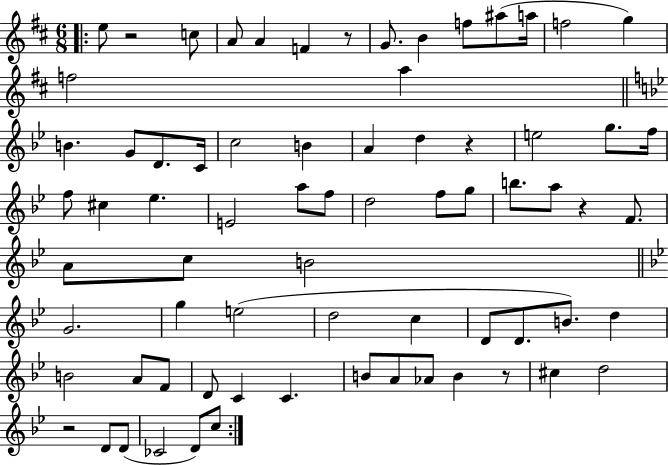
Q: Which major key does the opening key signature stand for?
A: D major